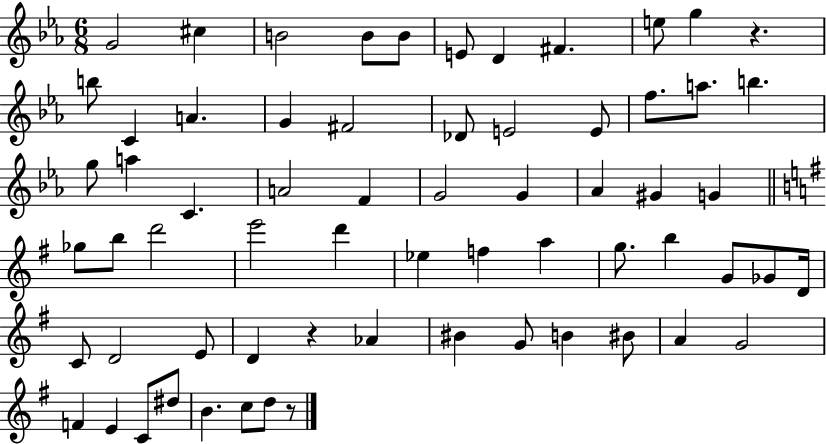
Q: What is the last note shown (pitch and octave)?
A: D5